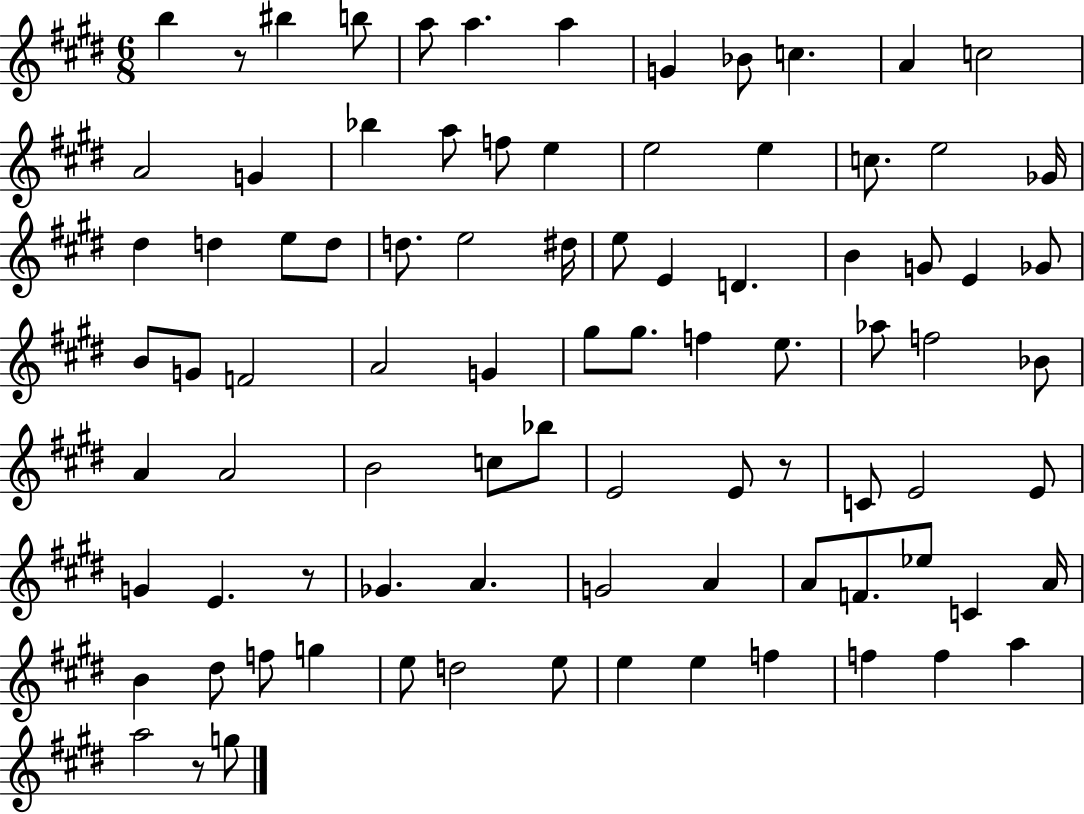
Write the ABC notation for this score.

X:1
T:
M:6/8
L:1/8
K:E
b2 z ^b2 =b | a a3 a2 | =G2 _B =c3 | A2 =c4 |
A4 =G2 | _b2 a =f e2 | e4 e2 | =c3/2 e4 _G/2 |
d2 =d2 e =d | =d3/2 e4 ^d/2 | e E2 =D3 | B2 =G E2 _G |
B =G =F4 | A4 =G2 | g g3/2 =f2 e3/2 | _a =f4 _B |
A2 A4 | B4 =c _b | E4 E z | =C E4 E |
=G2 E3 z | _G3 A3 | =G4 A2 | A =F3/2 _e =C2 A/2 |
B2 d =f =g2 | e =d4 e | e2 e2 =f2 | =f2 =f2 a2 |
a4 z =g |]